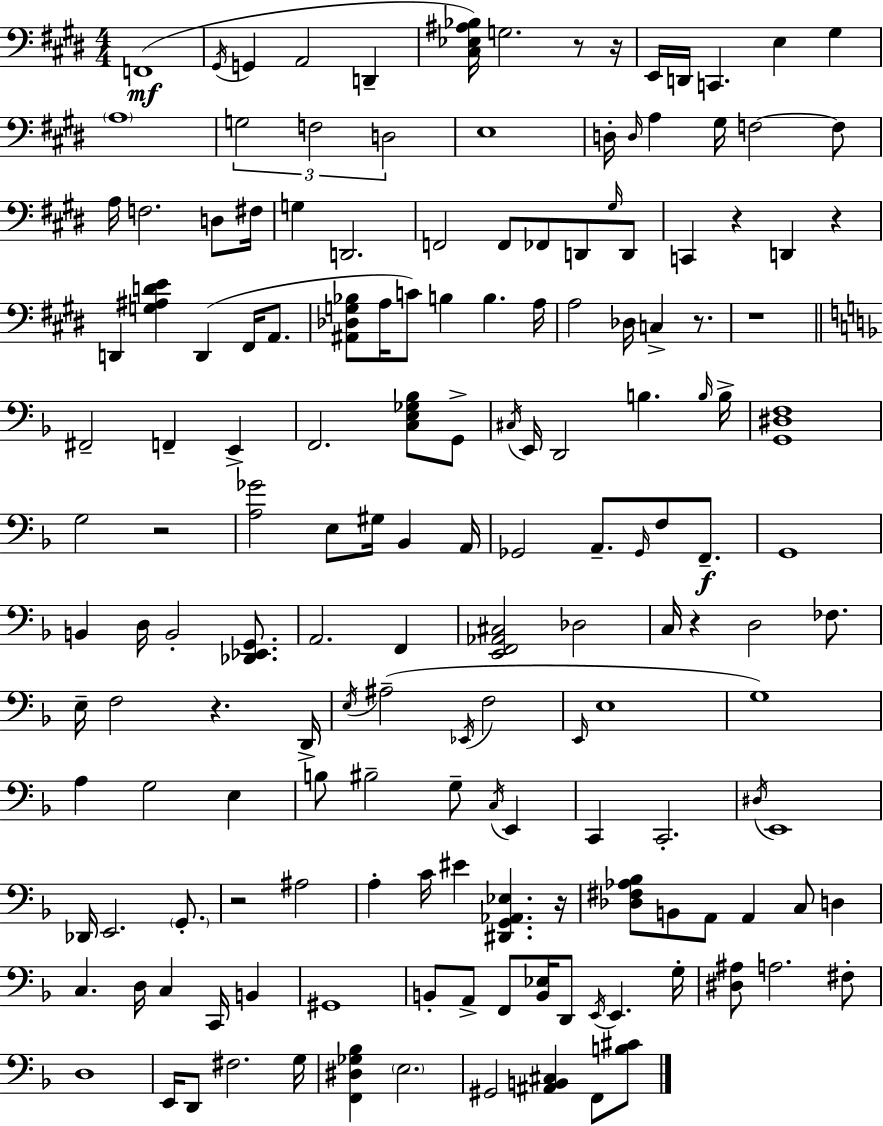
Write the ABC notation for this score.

X:1
T:
M:4/4
L:1/8
K:E clef=bass
(!mf!=F,,8 | {/G,,/2} =G,,2 A,,4 !tenuto!=D,,2 | [C,_E,^A,_B,]/2) =G,6 z z/2 | E,,/2 =D,,/2 =C,,3 E,2 G,2 |
A,8 | (3=G,4 =F,4 =D,4 | E,8 | .=D,/2 {=D,/2} A,2 G,/2 =F,4- =F, |
A,/2 =F,6 =D, ^F,/2 | =G,2 =D,,6 | =F,,4 =F,, _F,, =D,, {G,/2} =D,, | =C,,2 z2 =D,,2 z2 |
=D,,2 [=G,^A,=DE]2 (=D,,2 F,,/2 =A,,3/2 | [^A,,_D,=G,_B,] =A,/2 =C) =B,2 =B,3 =A,/2 | A,4 _D,/2 !accent!=C,2 z3/2 | z8 ||
K:Dm clef=bass
!tenuto!^F,,4 !tenuto!=F,,2 !accent!E,,2 | F,,6 [C,E,_G,B,] !accent!=G,, | {/^C,/2} E,,/2 D,,4 =B,3 {=B,/2} !accent!=B,/2 | [G,,^D,F,]8 |
G,4 z4 | [A,_G]4 E, ^G,/2 B,,2 A,,/2 | _G,,4 !tenuto!A,,3/2 {_G,,/2} F, !f!!tenuto!F,,3/2 | G,,8 |
=B,,2 D,/2 .=B,,4 [_D,,_E,,G,,]3/2 | A,,6 F,,2 | [E,,F,,_A,,^C,]4 _D,4 | C,/2 z2 D,4 _F,3/2 |
!tenuto!E,/2 F,4 z3 !accent!D,,/2 | {/E,/2} (!tenuto!^A,4 {/_E,,/2} F,4 | {E,,/2} E,8 | G,8) |
A,2 G,4 E,2 | =B, !tenuto!^B,4 !tenuto!G, {/C,/2} E,,2 | C,,2 .C,,6 | {/^D,/2} E,,8 |
_D,,/2 E,,6 .G,,3/2 | z4 ^A,4 | .A,2 C/2 ^E2 [^D,,G,,_A,,_E,]3 z/2 | [_D,^F,_A,B,] =B,, =A,, =A,,2 C, =D,2 |
C,3 D,/2 C,2 C,,/2 =B,,2 | ^G,,8 | .=B,, !accent!A,, F,, [=B,,_E,]/2 D,, {/=E,,/2} =E,,3 .G,/2 | [^D,^A,] =A,6 .^F, |
D,8 | E,,/2 D,, ^F,6 G,/2 | [F,,^D,_G,B,]2 E,6 | ^G,,4 [^A,,=B,,^C,]2 F,, [=B,^C] |]